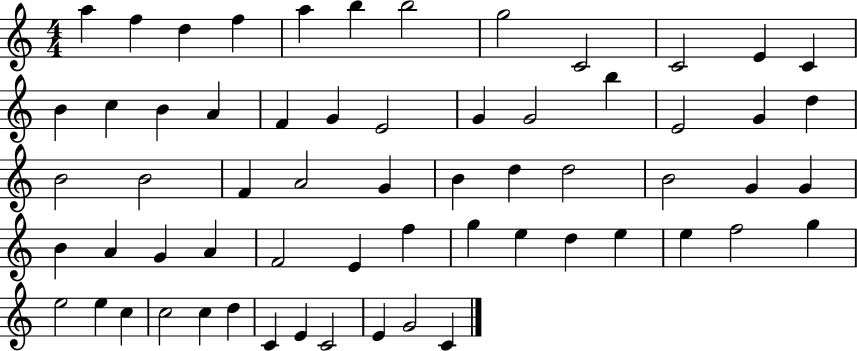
A5/q F5/q D5/q F5/q A5/q B5/q B5/h G5/h C4/h C4/h E4/q C4/q B4/q C5/q B4/q A4/q F4/q G4/q E4/h G4/q G4/h B5/q E4/h G4/q D5/q B4/h B4/h F4/q A4/h G4/q B4/q D5/q D5/h B4/h G4/q G4/q B4/q A4/q G4/q A4/q F4/h E4/q F5/q G5/q E5/q D5/q E5/q E5/q F5/h G5/q E5/h E5/q C5/q C5/h C5/q D5/q C4/q E4/q C4/h E4/q G4/h C4/q